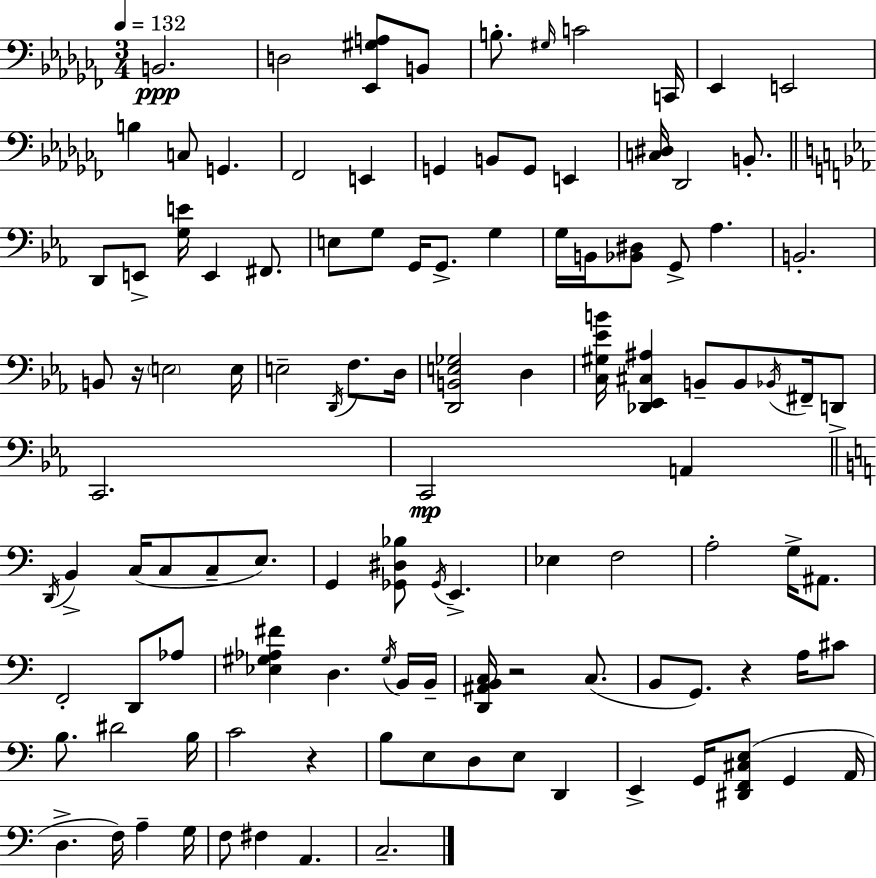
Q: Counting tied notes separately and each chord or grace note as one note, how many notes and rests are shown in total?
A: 112